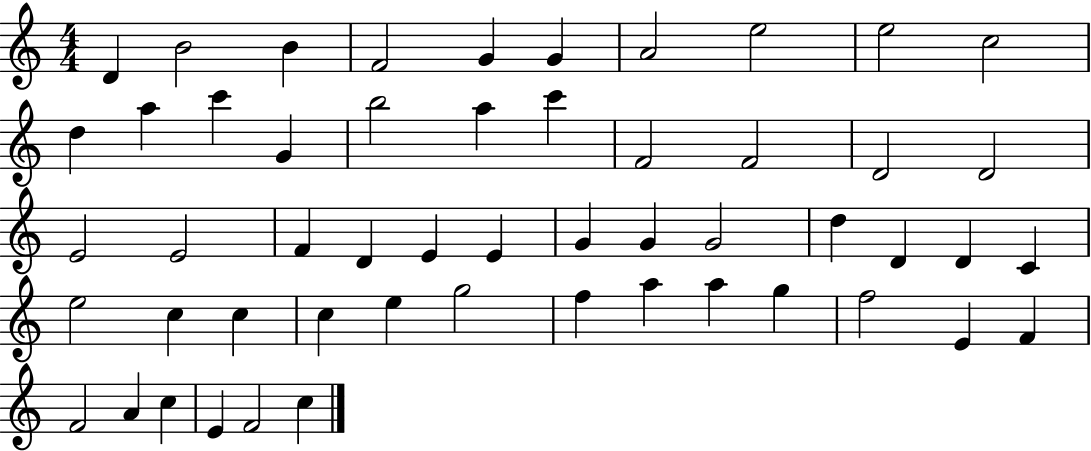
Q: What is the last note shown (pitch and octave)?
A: C5